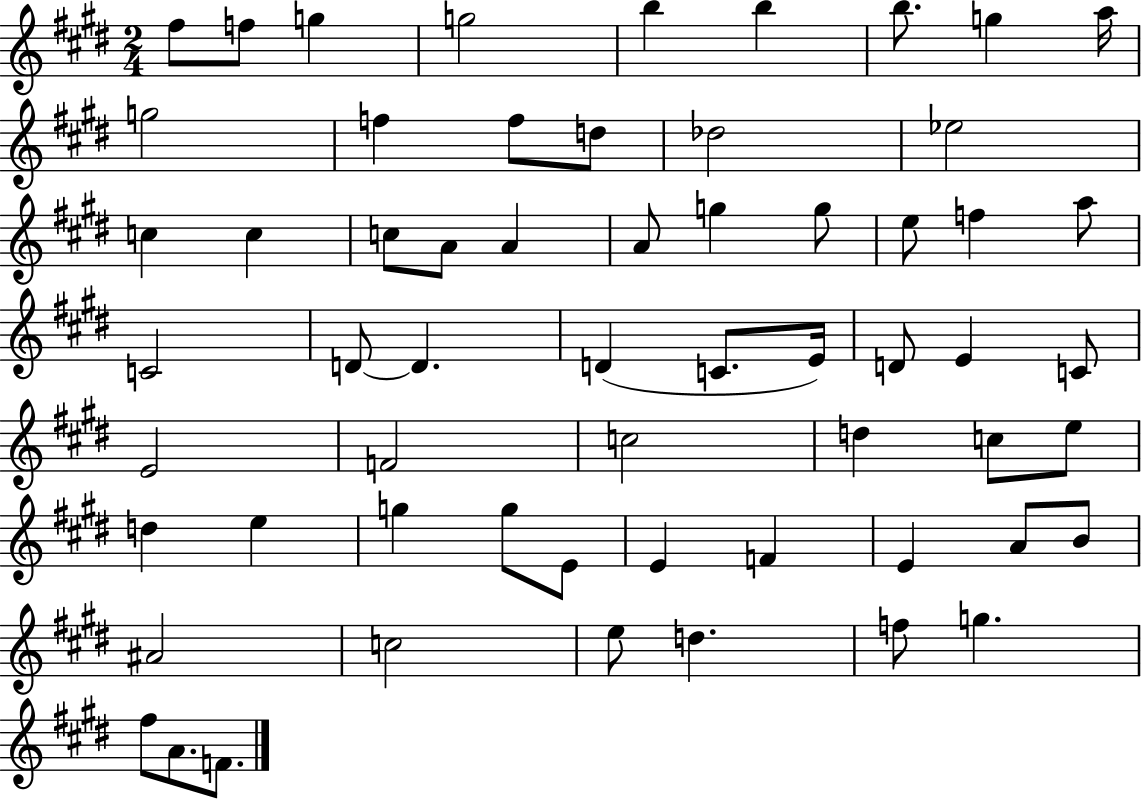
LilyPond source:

{
  \clef treble
  \numericTimeSignature
  \time 2/4
  \key e \major
  fis''8 f''8 g''4 | g''2 | b''4 b''4 | b''8. g''4 a''16 | \break g''2 | f''4 f''8 d''8 | des''2 | ees''2 | \break c''4 c''4 | c''8 a'8 a'4 | a'8 g''4 g''8 | e''8 f''4 a''8 | \break c'2 | d'8~ d'4. | d'4( c'8. e'16) | d'8 e'4 c'8 | \break e'2 | f'2 | c''2 | d''4 c''8 e''8 | \break d''4 e''4 | g''4 g''8 e'8 | e'4 f'4 | e'4 a'8 b'8 | \break ais'2 | c''2 | e''8 d''4. | f''8 g''4. | \break fis''8 a'8. f'8. | \bar "|."
}